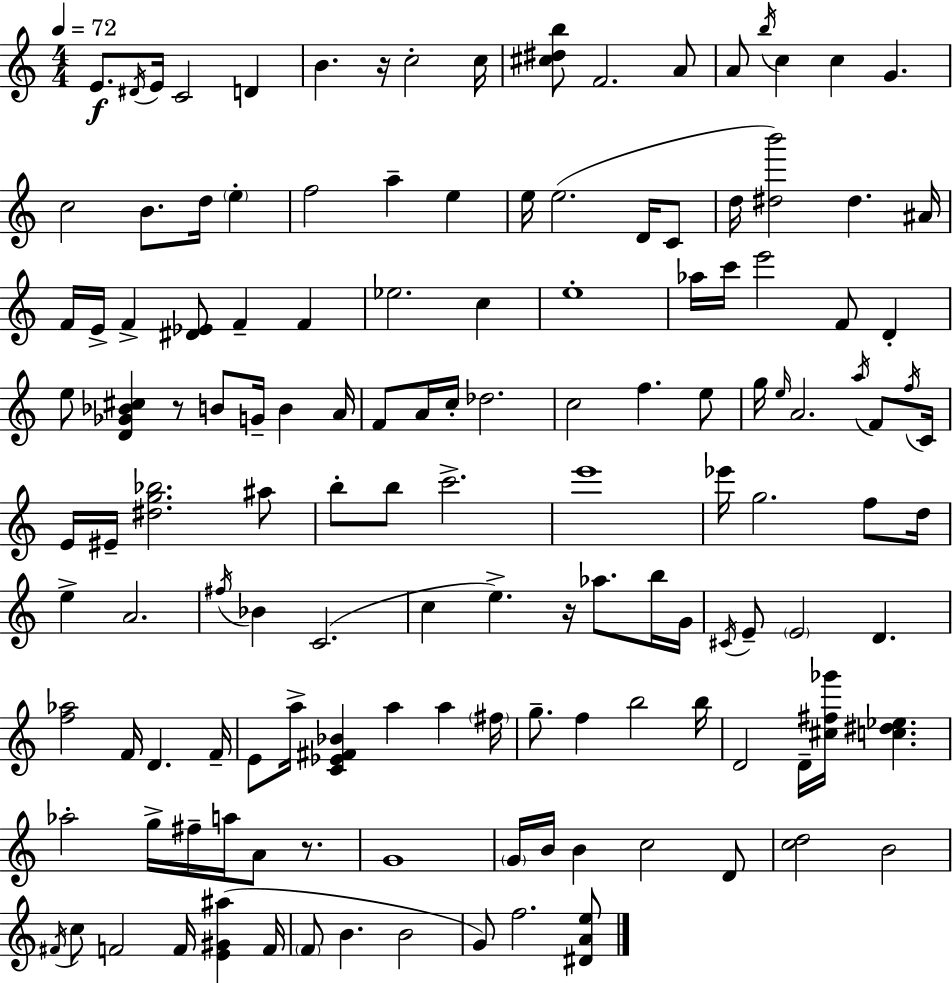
X:1
T:
M:4/4
L:1/8
Q:1/4=72
K:C
!f!E3/2 {/^D/2} E/2 C4 =D2 | B3 z/2 .c4 c/2 | [^c^db] F6 A | A {/b/2} c2 c2 G3 |
c4 B3/2 d/2 .e2 | f4 !tenuto!a2 e2 | e/2 (e6 D/2 C | d/2 [^db']4) ^d3 ^A/2 |
F/2 !accent!E/2 !accent!F2 [^D_E] !tenuto!F2 F2 | _e6 c2 | .e8 | _a/2 c'/2 e'4 F .D2 |
e [D_G_B^c]2 z =B !tenuto!=G/2 =B2 A/2 | F A/2 .c/2 _d6 | c4 f3 e | g/2 {e/2} A6 {/a/2} F {/f/2} C/2 |
E/2 !tenuto!^E/2 [^dg_b]6 ^a | .b b !accent!c'6 | e'8 | _e'/2 g6 f d/2 |
!accent!e2 A6 | {/^f/2} _B2 (C6 | c2 !accent!e3) z/2 _a3/2 b/2 G/2 | {/^C/2} !tenuto!E E4 D3 |
[f_a]4 F/2 D3 !tenuto!F/2 | E !accent!a/2 [C_E^F_B]2 a2 a2 ^f/2 | !tenuto!g3/2 f2 b4 b/2 | D4 !tenuto!D/2 [^c^f_g']/2 [=c^d_e]3 |
._a4 !accent!g/2 !tenuto!^f/2 =a/2 =A z3/2 | G8 | G/2 B/2 B2 c4 D | [cd]4 B4 |
{/^F/2} c =F4 =F/2 ([E^G^a]2 =F/2 | F B3 B4 | G) f6 [^DAe] |]